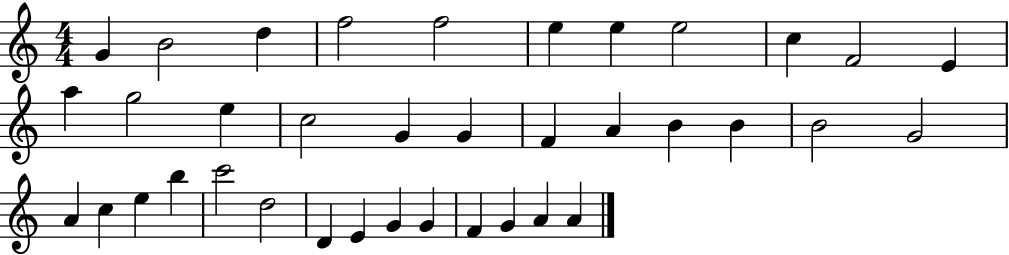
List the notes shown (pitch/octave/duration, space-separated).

G4/q B4/h D5/q F5/h F5/h E5/q E5/q E5/h C5/q F4/h E4/q A5/q G5/h E5/q C5/h G4/q G4/q F4/q A4/q B4/q B4/q B4/h G4/h A4/q C5/q E5/q B5/q C6/h D5/h D4/q E4/q G4/q G4/q F4/q G4/q A4/q A4/q